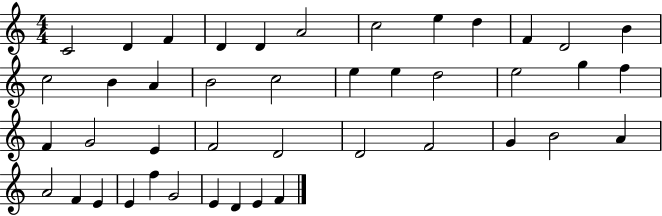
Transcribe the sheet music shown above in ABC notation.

X:1
T:
M:4/4
L:1/8
K:C
C4 D2 F2 | D2 D2 A4 | c4 e2 d2 | F2 D4 B2 |
c4 B2 A2 | B4 c4 | e2 e2 d4 | e4 g2 f2 |
F2 G4 E2 | F4 D4 | D4 F4 | G2 B4 A2 |
A4 F2 E2 | E2 f2 G4 | E2 D2 E2 F2 |]